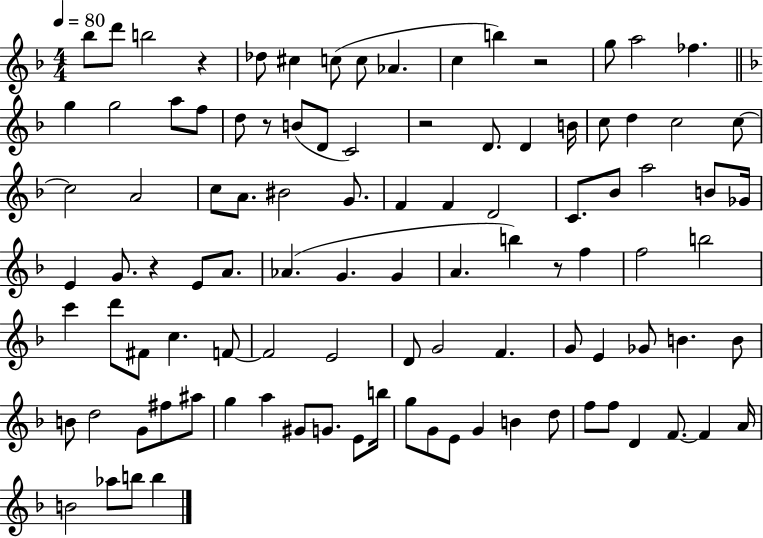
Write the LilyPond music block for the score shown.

{
  \clef treble
  \numericTimeSignature
  \time 4/4
  \key f \major
  \tempo 4 = 80
  bes''8 d'''8 b''2 r4 | des''8 cis''4 c''8( c''8 aes'4. | c''4 b''4) r2 | g''8 a''2 fes''4. | \break \bar "||" \break \key f \major g''4 g''2 a''8 f''8 | d''8 r8 b'8( d'8 c'2) | r2 d'8. d'4 b'16 | c''8 d''4 c''2 c''8~ | \break c''2 a'2 | c''8 a'8. bis'2 g'8. | f'4 f'4 d'2 | c'8. bes'8 a''2 b'8 ges'16 | \break e'4 g'8. r4 e'8 a'8. | aes'4.( g'4. g'4 | a'4. b''4) r8 f''4 | f''2 b''2 | \break c'''4 d'''8 fis'8 c''4. f'8~ | f'2 e'2 | d'8 g'2 f'4. | g'8 e'4 ges'8 b'4. b'8 | \break b'8 d''2 g'8 fis''8 ais''8 | g''4 a''4 gis'8 g'8. e'8 b''16 | g''8 g'8 e'8 g'4 b'4 d''8 | f''8 f''8 d'4 f'8.~ f'4 a'16 | \break b'2 aes''8 b''8 b''4 | \bar "|."
}